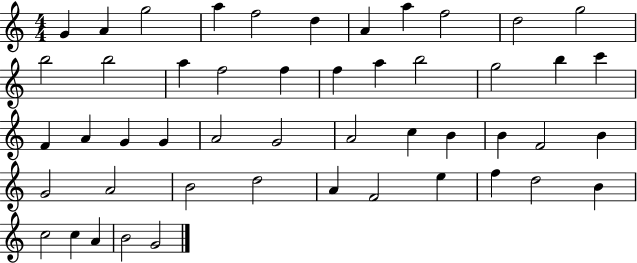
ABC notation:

X:1
T:
M:4/4
L:1/8
K:C
G2 A2 g4 | a2 f4 d2 | A2 a2 f4 | d4 g4 |
b4 b4 | a2 f4 f2 | f2 a2 b4 | g4 b2 c'2 |
F2 A2 G2 G2 | A4 G4 | A4 c2 B2 | B2 F4 B2 |
G4 A4 | B4 d4 | A2 F4 e2 | f2 d4 B2 |
c4 c2 A2 | B4 G4 |]